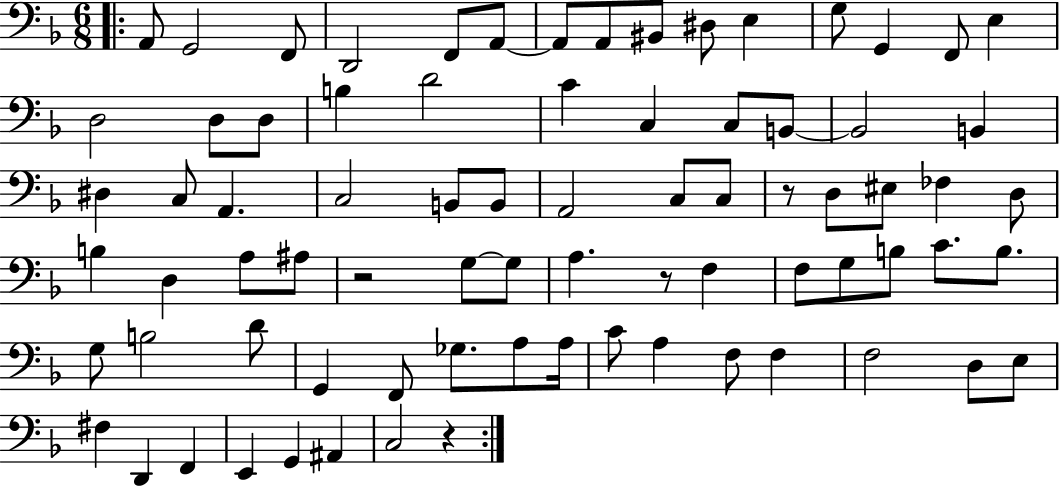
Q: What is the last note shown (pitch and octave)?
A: C3